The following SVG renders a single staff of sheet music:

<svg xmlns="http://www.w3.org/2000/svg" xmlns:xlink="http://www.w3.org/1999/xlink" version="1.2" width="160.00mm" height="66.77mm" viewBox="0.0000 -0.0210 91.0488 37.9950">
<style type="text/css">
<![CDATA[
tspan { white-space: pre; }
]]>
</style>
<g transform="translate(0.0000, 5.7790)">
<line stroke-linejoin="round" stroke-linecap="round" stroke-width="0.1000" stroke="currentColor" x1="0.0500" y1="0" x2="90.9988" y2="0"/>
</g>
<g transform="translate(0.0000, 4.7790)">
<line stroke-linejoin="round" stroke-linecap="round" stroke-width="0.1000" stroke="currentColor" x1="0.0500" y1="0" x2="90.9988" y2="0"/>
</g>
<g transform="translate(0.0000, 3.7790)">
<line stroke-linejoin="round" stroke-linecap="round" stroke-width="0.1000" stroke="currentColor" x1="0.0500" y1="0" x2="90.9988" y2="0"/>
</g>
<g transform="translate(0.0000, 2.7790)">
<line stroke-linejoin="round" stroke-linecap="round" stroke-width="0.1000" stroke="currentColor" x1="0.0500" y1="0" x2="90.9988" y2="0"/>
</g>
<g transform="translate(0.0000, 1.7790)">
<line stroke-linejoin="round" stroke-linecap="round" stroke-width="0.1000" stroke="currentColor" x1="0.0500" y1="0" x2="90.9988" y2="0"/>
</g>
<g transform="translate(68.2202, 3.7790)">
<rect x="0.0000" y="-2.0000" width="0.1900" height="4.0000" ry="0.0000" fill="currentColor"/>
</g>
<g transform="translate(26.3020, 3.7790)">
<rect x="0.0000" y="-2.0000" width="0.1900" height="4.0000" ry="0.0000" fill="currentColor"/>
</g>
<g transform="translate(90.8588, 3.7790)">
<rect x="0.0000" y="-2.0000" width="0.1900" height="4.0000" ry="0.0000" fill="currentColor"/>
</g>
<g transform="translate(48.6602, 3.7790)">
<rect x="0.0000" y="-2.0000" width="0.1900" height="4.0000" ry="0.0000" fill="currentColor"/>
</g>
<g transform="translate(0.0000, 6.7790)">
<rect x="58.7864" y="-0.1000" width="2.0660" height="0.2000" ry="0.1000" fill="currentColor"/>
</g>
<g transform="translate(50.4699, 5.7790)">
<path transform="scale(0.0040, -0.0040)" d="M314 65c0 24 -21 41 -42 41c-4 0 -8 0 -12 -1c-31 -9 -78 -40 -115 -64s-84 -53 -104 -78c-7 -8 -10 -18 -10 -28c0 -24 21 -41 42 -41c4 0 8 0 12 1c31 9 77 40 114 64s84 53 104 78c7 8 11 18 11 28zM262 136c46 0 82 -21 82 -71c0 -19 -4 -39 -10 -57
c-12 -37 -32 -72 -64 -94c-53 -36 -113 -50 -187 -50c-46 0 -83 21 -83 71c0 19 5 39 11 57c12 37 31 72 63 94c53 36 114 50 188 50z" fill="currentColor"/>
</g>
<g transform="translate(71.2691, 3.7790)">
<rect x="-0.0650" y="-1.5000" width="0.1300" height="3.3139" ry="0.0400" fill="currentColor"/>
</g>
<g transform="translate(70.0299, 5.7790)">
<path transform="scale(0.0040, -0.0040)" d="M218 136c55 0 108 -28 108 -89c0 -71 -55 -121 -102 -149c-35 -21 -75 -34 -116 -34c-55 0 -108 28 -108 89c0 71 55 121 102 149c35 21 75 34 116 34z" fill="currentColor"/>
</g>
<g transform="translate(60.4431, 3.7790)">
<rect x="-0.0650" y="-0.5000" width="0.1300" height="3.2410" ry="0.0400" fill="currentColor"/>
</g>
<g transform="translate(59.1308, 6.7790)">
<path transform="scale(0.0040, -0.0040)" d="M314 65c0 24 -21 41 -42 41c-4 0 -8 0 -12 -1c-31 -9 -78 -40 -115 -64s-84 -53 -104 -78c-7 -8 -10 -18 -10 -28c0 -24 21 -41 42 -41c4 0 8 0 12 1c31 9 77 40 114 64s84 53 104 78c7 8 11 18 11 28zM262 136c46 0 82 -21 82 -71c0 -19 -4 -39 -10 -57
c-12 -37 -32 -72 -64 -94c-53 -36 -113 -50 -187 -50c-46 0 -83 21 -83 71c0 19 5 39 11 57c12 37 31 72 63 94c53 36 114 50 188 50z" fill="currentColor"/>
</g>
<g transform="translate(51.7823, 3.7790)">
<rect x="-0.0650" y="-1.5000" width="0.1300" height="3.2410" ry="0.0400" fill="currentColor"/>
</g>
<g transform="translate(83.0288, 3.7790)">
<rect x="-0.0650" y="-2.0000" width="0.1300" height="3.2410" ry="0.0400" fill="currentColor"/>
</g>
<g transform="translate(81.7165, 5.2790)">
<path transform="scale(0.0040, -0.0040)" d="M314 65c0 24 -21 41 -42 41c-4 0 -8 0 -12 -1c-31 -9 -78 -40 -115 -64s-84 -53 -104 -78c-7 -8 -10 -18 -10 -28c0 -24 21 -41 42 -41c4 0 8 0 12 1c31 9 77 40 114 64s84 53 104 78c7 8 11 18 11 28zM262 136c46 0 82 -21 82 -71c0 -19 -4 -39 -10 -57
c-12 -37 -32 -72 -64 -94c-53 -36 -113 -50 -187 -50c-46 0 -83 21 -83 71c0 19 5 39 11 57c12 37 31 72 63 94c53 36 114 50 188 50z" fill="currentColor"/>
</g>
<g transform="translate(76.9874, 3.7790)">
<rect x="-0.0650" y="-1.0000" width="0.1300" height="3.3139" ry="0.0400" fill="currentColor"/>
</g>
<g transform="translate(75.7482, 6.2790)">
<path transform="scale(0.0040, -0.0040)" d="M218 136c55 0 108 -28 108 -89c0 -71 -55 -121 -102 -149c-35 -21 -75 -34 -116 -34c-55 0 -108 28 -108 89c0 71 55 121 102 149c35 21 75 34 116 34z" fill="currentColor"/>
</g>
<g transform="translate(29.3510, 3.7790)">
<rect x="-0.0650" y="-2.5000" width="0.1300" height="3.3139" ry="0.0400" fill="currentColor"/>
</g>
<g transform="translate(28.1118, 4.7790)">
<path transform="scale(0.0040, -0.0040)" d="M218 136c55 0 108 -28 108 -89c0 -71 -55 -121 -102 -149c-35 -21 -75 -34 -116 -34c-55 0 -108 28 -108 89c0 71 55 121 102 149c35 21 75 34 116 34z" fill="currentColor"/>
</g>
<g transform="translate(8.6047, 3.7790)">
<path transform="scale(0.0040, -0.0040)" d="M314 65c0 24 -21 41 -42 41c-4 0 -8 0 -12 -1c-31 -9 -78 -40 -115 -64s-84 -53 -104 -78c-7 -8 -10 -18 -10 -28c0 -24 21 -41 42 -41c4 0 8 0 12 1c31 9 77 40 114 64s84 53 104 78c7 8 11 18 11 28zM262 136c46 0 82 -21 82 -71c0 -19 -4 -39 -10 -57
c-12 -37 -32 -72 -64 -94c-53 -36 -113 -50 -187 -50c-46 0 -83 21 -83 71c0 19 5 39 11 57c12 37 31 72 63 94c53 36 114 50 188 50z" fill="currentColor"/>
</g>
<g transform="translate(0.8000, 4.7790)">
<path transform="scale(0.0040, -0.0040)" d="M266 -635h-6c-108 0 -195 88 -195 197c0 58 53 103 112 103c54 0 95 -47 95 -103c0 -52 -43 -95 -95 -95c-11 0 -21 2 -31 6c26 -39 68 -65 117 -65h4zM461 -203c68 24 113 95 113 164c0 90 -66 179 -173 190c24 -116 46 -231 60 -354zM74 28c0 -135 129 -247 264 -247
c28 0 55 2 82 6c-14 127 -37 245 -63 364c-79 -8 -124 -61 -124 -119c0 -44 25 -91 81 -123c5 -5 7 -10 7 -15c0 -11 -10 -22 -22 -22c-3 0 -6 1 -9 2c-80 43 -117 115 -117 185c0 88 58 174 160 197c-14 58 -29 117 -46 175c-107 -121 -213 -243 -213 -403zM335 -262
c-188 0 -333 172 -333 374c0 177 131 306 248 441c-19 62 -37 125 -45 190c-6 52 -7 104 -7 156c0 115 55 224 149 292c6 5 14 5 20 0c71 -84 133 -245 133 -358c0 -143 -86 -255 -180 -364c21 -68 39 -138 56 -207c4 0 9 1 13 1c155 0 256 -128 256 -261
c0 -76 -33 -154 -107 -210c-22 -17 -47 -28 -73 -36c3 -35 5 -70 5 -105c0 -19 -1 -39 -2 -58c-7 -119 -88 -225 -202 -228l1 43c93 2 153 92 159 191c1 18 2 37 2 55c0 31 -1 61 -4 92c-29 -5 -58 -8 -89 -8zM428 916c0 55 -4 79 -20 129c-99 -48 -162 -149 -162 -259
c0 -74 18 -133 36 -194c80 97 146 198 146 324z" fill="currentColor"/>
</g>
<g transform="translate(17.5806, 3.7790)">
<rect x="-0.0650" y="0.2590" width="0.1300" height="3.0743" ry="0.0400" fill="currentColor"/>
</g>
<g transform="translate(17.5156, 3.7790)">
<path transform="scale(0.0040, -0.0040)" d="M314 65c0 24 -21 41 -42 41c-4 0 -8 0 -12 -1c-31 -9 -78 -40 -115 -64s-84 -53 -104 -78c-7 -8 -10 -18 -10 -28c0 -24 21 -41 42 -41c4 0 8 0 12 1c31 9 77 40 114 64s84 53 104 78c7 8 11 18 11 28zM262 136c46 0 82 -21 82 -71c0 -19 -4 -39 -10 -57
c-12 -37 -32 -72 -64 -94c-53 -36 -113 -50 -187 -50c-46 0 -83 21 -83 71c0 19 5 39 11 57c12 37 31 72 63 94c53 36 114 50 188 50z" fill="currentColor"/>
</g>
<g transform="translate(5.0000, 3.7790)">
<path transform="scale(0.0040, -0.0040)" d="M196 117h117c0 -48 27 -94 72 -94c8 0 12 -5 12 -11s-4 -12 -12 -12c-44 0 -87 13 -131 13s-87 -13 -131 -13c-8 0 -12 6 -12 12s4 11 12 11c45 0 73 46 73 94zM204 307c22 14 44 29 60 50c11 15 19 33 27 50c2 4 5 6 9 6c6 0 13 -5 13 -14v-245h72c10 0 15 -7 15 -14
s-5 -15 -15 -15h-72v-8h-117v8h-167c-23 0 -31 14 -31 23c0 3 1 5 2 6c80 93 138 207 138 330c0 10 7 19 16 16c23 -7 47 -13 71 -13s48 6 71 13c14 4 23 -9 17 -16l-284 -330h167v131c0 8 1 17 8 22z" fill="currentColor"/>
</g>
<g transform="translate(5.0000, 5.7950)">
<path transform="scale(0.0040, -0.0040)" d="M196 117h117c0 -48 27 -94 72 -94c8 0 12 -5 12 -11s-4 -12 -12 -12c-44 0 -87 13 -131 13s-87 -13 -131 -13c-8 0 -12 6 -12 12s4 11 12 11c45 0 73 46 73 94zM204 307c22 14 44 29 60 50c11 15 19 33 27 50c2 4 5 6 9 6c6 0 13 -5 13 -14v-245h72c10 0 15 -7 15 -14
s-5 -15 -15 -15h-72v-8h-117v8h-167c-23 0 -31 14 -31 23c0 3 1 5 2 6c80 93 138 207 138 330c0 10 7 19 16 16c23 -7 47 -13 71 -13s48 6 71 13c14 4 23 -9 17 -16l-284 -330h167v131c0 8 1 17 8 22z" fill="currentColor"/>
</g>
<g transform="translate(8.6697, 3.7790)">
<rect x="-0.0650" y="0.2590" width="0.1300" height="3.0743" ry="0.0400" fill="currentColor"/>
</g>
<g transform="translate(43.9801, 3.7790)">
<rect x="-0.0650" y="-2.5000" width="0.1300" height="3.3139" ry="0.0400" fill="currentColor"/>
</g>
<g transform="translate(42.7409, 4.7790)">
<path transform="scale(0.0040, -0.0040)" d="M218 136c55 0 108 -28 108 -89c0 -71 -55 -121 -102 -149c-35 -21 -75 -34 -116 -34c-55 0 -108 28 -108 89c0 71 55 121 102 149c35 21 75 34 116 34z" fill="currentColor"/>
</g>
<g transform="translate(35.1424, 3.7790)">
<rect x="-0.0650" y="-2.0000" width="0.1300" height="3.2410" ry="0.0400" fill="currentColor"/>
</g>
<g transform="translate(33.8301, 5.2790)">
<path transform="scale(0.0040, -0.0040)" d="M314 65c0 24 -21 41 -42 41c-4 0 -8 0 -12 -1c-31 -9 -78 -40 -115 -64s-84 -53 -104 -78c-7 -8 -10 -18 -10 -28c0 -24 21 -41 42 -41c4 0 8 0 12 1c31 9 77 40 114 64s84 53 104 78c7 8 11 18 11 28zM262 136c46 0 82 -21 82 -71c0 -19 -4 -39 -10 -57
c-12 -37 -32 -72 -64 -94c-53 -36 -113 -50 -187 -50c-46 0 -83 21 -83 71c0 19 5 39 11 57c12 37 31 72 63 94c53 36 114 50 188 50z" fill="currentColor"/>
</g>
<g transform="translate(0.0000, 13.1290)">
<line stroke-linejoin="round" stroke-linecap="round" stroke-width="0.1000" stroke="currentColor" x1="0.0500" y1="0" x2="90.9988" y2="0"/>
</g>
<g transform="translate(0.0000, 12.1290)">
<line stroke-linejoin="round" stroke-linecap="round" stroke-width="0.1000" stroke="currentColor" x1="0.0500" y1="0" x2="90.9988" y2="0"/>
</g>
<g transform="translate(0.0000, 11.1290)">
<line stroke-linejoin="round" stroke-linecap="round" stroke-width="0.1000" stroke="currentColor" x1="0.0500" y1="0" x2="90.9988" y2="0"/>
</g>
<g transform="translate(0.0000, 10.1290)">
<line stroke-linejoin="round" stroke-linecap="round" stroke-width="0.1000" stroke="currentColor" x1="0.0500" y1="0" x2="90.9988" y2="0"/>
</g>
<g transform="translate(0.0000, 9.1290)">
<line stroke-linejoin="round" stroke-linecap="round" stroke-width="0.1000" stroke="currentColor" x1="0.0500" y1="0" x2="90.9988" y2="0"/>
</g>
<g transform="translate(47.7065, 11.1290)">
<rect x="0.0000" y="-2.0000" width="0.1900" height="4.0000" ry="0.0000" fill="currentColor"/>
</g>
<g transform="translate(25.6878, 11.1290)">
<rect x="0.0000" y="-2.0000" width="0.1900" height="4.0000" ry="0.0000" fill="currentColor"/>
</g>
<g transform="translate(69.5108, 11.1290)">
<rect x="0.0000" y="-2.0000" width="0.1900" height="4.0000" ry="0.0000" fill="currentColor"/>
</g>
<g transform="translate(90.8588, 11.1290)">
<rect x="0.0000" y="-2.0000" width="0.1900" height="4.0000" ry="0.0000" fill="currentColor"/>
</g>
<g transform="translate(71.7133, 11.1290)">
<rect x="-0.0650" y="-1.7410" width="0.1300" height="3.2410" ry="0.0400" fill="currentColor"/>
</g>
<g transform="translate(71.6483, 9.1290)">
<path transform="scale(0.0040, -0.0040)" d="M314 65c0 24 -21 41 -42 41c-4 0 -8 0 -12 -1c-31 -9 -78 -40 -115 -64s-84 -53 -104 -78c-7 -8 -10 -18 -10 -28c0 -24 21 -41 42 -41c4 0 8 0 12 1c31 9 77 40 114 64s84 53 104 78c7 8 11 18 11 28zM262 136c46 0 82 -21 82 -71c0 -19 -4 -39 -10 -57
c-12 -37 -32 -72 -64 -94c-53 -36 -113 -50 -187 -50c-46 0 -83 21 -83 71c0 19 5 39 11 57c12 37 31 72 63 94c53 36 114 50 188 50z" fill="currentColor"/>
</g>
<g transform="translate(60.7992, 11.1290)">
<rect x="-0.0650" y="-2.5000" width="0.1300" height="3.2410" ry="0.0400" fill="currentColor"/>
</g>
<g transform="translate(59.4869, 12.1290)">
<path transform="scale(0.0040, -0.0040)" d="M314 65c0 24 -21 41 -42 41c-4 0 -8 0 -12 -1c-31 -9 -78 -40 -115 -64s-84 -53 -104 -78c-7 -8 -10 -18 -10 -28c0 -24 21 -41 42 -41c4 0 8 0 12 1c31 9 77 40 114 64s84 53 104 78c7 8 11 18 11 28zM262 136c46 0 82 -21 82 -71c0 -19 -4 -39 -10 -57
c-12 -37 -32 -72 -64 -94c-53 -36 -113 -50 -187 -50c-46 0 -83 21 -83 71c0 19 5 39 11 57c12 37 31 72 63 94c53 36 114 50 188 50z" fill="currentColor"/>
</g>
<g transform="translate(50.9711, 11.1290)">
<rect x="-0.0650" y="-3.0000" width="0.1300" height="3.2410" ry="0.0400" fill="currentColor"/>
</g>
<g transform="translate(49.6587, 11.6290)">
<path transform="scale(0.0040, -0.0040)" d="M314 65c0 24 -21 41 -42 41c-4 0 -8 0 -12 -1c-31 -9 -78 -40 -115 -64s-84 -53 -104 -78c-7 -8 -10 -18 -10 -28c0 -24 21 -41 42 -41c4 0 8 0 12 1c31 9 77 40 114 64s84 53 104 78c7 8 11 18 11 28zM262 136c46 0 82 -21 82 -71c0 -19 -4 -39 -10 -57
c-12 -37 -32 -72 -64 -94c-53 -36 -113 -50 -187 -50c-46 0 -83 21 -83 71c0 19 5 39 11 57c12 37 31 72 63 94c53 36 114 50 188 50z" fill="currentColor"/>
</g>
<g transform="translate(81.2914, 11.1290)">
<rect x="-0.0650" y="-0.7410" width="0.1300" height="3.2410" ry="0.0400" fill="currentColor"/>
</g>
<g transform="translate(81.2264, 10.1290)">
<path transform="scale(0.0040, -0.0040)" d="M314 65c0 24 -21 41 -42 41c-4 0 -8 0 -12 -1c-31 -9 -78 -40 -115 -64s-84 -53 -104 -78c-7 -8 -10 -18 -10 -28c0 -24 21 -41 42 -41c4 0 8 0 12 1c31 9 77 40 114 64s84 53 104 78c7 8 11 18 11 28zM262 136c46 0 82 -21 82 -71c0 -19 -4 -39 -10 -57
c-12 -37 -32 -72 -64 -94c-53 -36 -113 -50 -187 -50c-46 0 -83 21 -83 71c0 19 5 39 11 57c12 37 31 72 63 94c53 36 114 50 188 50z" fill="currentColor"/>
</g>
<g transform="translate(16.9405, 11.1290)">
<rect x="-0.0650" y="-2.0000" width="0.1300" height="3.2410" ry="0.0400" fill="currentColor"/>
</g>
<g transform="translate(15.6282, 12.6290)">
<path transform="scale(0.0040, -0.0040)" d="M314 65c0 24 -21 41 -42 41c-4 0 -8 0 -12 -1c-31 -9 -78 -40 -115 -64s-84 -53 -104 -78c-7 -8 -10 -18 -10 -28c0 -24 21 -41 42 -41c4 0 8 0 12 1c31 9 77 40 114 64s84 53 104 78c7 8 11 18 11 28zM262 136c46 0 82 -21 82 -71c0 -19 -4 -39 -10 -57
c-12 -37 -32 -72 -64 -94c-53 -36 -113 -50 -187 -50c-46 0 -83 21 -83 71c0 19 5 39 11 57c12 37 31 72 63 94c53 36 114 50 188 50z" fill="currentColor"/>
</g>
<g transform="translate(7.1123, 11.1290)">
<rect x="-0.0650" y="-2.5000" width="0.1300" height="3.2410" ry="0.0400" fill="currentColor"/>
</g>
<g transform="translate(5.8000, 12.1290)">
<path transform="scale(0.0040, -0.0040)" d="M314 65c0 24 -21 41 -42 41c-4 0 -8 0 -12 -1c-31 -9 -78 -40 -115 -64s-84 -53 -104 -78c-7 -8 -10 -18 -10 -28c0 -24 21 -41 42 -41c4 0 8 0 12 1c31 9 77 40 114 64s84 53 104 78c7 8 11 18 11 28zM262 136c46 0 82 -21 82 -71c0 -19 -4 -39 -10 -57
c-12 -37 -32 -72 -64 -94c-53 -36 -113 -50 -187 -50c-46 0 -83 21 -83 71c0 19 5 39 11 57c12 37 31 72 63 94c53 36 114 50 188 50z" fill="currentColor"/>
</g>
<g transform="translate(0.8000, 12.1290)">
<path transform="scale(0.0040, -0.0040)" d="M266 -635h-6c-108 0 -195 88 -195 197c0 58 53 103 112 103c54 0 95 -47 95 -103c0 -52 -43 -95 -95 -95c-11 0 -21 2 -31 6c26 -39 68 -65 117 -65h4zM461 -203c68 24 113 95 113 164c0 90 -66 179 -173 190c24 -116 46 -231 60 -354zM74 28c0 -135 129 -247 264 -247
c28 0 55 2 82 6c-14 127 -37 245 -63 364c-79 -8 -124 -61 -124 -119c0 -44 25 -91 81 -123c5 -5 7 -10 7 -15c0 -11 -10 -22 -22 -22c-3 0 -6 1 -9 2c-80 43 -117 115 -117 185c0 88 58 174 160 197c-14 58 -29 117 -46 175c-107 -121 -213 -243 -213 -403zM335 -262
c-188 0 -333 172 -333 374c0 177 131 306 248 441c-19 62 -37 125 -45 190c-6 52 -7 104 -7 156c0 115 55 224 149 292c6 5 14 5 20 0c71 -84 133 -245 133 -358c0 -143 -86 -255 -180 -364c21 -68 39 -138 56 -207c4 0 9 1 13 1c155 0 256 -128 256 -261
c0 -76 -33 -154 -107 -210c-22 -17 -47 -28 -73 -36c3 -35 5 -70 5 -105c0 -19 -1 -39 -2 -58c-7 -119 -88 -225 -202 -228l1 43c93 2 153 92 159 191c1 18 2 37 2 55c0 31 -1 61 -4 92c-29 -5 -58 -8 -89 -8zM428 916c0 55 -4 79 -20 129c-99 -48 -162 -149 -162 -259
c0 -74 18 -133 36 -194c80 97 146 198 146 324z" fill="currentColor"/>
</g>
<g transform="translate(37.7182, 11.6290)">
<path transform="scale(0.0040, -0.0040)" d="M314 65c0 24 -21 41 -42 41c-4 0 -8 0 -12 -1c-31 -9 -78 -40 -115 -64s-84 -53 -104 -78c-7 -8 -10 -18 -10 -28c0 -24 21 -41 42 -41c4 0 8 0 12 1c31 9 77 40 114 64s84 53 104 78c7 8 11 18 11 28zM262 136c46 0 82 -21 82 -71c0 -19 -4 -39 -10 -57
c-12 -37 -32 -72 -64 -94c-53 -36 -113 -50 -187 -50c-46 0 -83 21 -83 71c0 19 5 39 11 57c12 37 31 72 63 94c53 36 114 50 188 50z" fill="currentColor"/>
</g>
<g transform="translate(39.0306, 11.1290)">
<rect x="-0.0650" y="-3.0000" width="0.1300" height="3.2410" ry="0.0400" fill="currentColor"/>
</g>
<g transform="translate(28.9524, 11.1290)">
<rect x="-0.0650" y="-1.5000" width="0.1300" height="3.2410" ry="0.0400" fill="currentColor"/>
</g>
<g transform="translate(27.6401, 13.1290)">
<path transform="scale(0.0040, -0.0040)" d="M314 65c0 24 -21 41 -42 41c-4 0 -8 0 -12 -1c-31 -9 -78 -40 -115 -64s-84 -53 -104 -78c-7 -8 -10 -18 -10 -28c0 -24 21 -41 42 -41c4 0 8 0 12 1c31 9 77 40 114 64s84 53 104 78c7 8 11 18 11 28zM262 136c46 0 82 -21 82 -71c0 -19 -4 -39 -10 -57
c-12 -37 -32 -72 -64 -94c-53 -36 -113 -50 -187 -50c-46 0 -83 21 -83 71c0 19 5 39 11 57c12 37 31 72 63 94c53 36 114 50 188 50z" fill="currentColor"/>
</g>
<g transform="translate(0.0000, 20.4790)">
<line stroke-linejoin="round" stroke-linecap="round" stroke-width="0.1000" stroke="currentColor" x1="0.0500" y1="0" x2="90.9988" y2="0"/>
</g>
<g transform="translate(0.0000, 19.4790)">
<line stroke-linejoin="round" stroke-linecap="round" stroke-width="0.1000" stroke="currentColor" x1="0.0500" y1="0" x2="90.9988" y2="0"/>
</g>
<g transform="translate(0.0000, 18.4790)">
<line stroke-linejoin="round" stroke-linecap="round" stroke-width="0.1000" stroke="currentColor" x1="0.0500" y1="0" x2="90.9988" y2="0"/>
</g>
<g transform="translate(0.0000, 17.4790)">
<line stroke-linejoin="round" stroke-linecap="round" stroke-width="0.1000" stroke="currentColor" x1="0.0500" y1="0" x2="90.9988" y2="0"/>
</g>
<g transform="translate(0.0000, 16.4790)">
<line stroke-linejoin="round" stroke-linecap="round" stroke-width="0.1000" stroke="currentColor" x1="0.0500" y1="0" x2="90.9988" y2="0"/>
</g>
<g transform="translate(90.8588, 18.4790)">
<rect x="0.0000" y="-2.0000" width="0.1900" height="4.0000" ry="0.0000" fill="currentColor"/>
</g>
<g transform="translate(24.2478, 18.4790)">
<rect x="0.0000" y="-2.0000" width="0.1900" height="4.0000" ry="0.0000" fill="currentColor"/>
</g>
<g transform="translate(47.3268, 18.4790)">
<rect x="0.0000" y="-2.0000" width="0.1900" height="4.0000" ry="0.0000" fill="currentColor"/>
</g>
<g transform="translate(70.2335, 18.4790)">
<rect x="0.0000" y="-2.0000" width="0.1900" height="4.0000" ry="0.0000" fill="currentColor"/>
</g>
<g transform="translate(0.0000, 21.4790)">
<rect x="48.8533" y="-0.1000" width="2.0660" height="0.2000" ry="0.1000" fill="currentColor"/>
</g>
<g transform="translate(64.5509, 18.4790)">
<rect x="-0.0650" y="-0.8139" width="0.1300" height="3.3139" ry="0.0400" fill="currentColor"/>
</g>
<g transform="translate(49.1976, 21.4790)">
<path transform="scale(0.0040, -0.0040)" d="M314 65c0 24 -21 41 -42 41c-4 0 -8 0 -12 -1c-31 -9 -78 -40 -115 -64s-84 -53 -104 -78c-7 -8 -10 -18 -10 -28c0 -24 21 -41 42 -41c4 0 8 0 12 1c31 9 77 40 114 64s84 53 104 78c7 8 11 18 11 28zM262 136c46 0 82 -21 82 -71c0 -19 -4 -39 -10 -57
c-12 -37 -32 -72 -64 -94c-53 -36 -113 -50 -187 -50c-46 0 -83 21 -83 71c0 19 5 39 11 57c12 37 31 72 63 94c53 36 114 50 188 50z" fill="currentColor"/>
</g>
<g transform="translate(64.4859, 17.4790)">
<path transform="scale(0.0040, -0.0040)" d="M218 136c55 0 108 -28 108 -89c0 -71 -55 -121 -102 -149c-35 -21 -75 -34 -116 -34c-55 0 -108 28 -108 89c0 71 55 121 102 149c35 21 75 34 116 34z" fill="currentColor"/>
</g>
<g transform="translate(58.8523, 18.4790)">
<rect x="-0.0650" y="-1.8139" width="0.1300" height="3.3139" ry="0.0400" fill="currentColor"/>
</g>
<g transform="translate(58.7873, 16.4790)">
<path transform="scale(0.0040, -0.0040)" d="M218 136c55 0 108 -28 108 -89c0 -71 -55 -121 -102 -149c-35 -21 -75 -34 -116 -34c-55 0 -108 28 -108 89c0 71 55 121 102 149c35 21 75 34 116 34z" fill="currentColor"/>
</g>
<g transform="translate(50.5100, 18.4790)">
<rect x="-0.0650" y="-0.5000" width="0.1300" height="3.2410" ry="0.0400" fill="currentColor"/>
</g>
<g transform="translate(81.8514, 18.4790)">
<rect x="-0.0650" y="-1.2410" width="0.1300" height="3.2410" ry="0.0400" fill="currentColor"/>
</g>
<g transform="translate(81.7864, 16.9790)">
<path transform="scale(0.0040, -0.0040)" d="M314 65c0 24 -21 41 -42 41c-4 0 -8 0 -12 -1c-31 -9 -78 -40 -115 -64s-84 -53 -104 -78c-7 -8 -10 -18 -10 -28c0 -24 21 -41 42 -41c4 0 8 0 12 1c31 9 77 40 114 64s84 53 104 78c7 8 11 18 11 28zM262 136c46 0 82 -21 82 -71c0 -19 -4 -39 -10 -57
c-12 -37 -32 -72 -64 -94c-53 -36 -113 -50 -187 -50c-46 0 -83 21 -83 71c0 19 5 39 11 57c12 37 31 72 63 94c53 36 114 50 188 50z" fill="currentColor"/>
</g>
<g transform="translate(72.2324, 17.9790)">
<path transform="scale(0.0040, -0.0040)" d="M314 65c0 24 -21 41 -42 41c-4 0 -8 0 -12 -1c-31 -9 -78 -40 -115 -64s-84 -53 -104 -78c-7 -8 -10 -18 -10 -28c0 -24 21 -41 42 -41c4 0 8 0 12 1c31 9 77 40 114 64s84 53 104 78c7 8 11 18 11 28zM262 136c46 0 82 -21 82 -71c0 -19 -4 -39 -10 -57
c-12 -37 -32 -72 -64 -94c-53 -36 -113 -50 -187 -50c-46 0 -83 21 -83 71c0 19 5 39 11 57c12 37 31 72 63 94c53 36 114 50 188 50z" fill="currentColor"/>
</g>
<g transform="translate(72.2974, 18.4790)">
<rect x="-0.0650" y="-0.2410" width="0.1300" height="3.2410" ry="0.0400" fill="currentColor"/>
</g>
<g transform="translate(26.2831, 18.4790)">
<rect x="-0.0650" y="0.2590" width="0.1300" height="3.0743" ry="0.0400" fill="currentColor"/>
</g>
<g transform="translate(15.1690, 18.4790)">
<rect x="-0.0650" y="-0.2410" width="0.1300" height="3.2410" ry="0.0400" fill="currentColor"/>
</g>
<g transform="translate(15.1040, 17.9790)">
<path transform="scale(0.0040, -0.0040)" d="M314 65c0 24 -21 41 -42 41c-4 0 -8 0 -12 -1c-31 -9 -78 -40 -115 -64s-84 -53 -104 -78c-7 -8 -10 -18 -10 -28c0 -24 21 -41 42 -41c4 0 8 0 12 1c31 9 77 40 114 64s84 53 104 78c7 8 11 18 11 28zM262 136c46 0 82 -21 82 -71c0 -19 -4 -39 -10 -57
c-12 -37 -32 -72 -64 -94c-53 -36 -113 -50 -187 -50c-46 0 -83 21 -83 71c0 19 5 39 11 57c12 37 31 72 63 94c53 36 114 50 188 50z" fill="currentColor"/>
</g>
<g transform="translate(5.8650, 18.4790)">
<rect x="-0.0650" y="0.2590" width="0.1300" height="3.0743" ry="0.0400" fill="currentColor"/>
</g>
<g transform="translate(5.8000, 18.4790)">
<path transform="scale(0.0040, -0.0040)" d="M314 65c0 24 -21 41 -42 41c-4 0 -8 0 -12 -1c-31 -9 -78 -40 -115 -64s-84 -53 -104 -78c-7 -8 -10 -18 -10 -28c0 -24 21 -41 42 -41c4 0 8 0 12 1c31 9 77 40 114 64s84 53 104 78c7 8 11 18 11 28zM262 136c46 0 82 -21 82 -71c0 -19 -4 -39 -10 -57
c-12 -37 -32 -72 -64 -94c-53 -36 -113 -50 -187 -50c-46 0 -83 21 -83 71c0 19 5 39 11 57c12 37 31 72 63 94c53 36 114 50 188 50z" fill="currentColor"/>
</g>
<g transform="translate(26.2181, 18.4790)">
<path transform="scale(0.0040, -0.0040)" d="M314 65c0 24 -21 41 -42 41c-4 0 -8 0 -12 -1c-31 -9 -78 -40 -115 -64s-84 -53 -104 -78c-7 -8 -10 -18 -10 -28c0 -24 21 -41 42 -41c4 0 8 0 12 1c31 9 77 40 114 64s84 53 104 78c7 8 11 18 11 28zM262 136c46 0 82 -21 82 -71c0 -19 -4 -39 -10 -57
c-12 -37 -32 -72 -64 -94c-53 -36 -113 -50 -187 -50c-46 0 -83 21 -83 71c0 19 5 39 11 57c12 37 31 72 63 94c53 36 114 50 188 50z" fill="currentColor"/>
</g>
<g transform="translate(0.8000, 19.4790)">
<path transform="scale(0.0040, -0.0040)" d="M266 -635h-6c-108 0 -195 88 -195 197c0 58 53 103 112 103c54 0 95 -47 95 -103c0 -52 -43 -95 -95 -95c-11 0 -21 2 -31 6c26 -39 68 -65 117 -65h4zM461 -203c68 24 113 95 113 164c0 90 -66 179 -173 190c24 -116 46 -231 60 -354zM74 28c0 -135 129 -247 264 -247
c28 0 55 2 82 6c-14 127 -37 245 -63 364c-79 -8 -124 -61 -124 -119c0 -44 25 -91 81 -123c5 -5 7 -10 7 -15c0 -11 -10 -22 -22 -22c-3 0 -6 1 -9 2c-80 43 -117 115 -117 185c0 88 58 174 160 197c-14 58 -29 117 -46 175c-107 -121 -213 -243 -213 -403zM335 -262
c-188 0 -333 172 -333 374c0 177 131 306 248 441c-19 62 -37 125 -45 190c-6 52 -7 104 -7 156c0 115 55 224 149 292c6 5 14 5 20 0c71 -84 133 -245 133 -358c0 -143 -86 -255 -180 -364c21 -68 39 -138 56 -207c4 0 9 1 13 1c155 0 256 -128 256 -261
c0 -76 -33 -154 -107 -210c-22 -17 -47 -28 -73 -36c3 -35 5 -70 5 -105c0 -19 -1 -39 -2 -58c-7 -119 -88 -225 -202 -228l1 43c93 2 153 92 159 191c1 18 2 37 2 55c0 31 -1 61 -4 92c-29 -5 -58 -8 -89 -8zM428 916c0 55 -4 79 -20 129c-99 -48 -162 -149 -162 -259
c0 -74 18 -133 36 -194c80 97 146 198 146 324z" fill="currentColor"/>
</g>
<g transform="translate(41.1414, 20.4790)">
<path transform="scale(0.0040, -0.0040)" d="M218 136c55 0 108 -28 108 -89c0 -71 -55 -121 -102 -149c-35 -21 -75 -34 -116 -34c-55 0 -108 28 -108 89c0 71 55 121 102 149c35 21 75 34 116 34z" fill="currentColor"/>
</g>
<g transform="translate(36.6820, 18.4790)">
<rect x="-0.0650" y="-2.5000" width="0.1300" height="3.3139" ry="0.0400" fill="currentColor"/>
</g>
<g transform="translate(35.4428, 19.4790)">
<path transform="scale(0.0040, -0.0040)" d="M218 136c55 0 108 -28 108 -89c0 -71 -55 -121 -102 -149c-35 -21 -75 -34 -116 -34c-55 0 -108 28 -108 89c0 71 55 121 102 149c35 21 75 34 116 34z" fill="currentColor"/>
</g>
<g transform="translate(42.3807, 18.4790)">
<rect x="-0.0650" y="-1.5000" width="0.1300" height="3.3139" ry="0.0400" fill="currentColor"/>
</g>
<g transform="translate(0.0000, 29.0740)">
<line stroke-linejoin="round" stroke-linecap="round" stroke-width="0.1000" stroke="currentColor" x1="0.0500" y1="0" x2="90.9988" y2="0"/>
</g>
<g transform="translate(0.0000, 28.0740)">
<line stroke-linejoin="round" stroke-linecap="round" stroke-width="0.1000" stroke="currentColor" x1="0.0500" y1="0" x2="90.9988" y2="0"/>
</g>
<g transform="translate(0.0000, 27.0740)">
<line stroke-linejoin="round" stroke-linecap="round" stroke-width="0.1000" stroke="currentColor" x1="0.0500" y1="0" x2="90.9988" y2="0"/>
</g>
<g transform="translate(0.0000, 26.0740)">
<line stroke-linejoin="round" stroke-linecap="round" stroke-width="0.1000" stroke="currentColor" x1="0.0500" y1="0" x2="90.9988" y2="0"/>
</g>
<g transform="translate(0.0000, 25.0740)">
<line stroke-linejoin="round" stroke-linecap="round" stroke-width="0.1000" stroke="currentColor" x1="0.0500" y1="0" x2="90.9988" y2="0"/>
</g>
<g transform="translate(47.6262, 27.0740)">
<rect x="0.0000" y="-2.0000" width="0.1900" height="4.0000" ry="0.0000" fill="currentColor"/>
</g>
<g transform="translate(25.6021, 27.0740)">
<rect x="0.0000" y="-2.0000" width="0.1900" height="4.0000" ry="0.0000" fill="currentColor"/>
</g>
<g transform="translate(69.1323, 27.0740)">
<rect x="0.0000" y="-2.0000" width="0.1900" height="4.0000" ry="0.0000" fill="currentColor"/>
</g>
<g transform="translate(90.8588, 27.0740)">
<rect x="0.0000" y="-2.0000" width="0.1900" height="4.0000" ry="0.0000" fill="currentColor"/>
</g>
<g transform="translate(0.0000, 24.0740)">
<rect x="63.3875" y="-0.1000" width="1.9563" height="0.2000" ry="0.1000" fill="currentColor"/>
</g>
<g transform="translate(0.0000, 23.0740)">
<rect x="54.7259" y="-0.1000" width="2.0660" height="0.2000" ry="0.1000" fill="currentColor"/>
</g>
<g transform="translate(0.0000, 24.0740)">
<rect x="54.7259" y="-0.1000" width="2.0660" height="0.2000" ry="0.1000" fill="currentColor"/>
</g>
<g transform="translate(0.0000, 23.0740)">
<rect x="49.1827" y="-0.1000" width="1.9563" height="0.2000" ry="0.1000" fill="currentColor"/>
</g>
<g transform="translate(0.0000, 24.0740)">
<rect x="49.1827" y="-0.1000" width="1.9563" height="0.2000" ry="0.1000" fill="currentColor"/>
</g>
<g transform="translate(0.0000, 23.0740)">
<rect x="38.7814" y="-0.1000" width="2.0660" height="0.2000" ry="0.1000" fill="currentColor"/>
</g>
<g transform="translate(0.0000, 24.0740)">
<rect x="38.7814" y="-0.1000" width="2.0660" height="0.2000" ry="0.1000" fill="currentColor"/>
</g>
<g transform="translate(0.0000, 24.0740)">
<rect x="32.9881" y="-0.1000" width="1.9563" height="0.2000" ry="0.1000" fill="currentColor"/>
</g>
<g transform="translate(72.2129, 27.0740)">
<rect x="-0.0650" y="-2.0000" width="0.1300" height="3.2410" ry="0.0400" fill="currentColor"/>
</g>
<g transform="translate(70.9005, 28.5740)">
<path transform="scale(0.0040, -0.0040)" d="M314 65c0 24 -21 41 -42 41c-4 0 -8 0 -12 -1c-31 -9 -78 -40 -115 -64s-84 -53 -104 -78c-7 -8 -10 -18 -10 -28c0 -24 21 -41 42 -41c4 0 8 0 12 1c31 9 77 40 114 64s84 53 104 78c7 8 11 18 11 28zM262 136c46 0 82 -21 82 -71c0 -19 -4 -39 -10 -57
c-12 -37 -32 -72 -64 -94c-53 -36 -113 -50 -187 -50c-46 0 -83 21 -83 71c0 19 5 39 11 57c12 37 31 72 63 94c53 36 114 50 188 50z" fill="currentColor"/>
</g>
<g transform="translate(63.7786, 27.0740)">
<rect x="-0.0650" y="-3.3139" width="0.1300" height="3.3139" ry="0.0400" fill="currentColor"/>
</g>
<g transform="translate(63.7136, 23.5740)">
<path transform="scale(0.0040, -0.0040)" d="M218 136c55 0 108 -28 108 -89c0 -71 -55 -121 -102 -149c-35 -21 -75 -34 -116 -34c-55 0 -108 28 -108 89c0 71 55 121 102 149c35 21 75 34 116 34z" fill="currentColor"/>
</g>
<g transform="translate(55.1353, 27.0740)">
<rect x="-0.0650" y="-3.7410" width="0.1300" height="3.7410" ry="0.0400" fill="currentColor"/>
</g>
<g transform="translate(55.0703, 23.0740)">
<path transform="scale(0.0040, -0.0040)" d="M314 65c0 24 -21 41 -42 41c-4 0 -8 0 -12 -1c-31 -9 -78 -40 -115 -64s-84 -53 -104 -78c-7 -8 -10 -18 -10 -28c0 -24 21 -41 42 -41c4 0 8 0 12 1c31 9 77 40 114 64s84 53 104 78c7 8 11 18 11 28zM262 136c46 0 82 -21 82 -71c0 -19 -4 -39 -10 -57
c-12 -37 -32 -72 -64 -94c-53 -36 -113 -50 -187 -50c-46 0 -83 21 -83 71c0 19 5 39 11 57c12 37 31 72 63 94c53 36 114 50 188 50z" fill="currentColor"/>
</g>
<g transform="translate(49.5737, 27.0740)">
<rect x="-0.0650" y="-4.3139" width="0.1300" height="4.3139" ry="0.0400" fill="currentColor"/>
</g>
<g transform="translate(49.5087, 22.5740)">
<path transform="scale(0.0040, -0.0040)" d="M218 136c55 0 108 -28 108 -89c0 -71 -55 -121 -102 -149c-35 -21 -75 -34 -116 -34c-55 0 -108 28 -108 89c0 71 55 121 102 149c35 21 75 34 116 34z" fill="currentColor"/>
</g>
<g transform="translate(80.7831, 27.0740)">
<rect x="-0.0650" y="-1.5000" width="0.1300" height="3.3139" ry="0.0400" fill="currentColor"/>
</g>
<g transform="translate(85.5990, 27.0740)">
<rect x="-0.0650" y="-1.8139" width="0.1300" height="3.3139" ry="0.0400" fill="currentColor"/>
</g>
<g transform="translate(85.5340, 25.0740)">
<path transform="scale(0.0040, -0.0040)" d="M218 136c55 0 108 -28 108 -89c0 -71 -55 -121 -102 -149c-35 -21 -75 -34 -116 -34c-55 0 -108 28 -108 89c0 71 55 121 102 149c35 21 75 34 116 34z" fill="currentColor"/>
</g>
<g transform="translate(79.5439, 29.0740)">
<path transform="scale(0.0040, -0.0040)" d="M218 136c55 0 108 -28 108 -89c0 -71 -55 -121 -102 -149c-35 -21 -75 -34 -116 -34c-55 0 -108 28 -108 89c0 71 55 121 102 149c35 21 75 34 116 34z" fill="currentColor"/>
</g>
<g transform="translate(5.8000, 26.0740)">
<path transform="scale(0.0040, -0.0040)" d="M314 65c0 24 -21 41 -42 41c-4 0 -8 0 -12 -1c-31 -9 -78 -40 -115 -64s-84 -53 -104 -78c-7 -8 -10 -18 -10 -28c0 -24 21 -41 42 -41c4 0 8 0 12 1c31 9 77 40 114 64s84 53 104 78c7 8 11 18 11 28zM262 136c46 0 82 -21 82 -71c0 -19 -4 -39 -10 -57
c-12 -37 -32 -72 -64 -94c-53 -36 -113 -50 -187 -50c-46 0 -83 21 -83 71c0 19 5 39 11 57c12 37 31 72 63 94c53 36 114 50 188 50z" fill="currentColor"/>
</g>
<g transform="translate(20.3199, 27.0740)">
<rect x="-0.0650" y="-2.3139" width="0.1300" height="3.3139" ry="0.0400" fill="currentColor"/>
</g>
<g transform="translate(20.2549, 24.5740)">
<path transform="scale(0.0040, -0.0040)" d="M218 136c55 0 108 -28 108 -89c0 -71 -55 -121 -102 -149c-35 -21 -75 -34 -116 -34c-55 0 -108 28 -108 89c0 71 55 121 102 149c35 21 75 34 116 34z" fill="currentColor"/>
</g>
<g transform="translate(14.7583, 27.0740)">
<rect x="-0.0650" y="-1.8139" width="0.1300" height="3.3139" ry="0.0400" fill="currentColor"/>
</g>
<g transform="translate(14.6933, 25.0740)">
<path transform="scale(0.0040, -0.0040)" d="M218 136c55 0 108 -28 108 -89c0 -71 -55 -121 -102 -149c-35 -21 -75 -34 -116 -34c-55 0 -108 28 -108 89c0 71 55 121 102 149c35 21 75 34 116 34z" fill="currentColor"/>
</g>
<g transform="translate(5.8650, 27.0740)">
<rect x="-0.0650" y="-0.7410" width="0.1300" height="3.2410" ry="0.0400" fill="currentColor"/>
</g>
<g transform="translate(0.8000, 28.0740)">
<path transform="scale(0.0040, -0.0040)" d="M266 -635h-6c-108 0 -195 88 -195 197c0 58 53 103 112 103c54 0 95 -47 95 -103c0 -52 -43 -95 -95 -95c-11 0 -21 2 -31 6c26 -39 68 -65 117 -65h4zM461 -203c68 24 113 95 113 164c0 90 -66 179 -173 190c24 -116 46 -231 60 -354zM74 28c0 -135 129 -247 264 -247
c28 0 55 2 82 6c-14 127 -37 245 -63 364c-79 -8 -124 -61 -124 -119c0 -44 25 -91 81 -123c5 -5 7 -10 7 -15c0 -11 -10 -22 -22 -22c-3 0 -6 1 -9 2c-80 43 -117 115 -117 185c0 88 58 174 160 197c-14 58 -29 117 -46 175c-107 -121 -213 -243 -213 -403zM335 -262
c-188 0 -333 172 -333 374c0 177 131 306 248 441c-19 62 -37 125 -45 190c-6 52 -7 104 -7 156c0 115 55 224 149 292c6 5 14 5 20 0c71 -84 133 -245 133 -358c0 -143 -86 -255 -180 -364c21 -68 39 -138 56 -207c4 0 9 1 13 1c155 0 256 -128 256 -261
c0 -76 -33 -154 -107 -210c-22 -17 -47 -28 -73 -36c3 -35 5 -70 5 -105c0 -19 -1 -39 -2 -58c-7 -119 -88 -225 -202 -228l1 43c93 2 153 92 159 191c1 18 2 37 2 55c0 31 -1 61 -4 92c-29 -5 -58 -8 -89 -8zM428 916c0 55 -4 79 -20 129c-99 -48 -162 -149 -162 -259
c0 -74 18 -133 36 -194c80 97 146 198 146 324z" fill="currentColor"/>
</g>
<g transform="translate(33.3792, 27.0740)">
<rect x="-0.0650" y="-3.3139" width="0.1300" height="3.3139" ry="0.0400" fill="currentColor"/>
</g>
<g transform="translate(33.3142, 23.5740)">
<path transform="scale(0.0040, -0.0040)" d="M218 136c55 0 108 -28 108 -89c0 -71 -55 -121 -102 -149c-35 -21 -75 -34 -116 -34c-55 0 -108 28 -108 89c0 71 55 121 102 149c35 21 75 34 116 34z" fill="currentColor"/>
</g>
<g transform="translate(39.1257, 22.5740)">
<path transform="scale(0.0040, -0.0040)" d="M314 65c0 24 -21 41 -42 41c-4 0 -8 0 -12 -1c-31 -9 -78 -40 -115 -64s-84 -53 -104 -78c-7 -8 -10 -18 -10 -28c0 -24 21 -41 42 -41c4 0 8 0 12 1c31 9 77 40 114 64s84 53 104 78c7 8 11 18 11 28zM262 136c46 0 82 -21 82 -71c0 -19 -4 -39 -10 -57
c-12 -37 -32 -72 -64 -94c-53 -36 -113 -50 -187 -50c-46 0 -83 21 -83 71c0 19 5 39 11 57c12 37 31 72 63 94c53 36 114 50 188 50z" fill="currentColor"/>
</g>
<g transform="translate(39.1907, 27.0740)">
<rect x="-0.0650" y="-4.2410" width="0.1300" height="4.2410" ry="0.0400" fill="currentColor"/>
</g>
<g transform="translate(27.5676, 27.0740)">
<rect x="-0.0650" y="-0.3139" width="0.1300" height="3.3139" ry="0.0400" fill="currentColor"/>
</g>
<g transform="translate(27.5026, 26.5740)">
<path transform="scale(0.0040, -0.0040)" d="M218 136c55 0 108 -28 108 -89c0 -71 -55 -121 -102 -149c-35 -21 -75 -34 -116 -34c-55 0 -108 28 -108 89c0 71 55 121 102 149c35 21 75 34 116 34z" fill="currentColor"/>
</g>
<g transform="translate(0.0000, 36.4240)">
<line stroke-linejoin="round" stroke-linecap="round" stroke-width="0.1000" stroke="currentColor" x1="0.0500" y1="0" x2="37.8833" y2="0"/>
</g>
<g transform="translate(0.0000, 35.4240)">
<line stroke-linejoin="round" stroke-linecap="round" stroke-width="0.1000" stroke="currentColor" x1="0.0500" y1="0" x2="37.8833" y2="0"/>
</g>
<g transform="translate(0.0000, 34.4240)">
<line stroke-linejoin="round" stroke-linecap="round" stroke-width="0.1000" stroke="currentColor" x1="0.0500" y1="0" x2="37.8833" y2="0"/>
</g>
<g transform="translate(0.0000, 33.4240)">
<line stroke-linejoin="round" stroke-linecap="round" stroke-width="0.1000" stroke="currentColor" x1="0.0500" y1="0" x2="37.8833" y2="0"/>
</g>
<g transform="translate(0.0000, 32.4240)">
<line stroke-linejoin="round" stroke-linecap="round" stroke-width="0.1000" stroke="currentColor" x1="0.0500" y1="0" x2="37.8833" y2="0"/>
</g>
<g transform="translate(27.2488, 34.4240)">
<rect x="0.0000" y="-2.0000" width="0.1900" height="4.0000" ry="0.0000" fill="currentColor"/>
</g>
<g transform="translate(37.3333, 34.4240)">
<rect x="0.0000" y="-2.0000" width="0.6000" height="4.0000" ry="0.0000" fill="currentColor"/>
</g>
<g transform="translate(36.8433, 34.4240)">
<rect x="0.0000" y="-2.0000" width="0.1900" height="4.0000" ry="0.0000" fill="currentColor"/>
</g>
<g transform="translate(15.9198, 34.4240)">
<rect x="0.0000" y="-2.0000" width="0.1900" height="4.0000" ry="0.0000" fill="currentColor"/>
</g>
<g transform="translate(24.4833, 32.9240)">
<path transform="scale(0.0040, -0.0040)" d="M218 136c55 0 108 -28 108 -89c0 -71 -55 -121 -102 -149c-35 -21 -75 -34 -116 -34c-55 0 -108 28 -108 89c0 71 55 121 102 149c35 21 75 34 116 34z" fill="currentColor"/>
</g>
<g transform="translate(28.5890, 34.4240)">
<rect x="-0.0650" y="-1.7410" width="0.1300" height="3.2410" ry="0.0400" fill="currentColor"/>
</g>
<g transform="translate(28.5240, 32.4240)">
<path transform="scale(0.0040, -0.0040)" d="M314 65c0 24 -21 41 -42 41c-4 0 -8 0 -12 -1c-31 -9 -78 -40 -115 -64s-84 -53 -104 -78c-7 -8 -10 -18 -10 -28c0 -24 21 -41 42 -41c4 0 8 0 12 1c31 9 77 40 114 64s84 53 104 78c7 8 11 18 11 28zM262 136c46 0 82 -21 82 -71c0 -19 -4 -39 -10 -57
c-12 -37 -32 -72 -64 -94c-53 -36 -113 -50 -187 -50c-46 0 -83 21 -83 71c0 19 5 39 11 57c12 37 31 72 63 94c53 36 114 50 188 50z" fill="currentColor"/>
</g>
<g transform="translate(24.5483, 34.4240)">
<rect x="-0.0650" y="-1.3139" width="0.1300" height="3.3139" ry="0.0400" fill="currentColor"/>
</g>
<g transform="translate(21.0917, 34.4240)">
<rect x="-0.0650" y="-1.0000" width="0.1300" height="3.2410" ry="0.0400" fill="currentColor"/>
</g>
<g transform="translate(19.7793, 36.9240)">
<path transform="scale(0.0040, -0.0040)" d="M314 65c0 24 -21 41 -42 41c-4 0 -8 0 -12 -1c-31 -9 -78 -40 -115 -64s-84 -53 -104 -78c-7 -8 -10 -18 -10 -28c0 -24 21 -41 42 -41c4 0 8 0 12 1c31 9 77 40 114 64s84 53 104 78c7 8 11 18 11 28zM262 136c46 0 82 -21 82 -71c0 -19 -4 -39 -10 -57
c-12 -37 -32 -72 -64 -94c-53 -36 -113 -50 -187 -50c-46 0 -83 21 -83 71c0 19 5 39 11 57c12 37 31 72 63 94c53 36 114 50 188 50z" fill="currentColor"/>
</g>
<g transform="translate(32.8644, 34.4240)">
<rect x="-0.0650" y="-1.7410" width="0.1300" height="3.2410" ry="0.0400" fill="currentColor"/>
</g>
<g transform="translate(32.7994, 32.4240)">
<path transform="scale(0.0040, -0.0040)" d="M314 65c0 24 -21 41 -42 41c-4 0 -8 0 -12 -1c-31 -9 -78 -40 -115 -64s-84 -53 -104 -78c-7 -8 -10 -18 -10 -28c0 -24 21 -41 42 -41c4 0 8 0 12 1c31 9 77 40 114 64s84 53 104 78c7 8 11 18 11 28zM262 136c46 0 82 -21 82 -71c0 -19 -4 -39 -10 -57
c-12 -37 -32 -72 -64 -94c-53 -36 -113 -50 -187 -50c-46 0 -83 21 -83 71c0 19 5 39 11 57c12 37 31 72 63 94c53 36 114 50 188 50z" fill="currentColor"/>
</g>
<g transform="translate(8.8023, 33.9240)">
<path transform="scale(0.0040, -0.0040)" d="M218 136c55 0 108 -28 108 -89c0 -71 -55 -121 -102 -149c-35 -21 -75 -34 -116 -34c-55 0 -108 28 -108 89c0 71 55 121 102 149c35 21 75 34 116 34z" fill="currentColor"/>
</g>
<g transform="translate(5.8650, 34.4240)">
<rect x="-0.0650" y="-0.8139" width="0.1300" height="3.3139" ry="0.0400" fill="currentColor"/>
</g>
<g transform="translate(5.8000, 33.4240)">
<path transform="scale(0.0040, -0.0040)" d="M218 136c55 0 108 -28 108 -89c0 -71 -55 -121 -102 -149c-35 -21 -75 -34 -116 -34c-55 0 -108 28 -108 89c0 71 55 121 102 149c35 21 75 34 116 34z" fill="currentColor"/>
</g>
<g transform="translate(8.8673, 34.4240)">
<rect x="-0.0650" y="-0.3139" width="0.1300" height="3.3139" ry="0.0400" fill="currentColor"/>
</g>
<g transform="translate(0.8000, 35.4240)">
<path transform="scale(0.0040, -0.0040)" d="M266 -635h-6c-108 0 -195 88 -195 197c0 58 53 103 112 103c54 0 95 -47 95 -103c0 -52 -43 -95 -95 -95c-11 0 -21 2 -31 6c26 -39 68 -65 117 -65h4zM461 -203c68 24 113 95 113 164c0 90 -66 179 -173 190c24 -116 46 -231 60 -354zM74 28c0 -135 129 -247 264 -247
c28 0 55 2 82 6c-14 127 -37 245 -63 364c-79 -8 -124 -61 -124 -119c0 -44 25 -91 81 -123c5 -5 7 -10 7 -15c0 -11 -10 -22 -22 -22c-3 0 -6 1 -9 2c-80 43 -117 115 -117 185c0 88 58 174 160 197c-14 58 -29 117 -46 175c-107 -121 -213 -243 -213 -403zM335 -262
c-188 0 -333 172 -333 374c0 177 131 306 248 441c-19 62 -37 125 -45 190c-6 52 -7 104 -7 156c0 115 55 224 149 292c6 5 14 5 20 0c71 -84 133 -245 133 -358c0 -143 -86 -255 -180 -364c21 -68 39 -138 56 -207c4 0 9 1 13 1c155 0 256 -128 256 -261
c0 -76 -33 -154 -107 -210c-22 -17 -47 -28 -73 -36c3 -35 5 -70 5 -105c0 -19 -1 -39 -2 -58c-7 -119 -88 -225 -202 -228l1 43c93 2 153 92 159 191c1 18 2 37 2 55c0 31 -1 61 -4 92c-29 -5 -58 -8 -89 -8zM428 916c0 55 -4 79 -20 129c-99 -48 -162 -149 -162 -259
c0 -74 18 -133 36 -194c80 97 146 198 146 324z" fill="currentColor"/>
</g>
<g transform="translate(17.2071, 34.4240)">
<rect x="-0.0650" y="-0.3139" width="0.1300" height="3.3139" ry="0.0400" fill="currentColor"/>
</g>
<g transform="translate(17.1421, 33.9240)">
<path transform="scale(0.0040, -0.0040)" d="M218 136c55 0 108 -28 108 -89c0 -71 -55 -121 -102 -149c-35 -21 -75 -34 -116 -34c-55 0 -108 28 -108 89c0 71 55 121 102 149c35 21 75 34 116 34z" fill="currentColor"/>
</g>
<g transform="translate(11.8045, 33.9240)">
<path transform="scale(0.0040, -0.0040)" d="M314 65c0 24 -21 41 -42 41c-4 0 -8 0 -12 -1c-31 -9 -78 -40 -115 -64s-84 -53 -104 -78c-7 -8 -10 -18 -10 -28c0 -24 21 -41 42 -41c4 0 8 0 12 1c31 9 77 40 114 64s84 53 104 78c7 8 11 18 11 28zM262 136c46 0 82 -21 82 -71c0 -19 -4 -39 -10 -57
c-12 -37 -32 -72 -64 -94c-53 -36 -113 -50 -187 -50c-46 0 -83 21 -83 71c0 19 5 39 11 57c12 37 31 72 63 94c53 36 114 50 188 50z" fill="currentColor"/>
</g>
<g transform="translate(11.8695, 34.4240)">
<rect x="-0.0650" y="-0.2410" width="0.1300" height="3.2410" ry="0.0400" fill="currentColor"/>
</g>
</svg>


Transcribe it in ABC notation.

X:1
T:
M:4/4
L:1/8
K:C
B4 B4 | G2 F4 G2 | E4 C4 | E2 D2 F4 |
G4 F4 | E4 A4 | A4 G4 | f4 d4 |
B4 c4 | B4 G2 E2 | C4 f2 d2 | c4 e4 |
d4 f2 g2 | c2 b2 d'4 | d'2 c'4 b2 | F4 E2 f2 |
d2 c2 c4 | c2 D4 e2 | f4 f4 |]